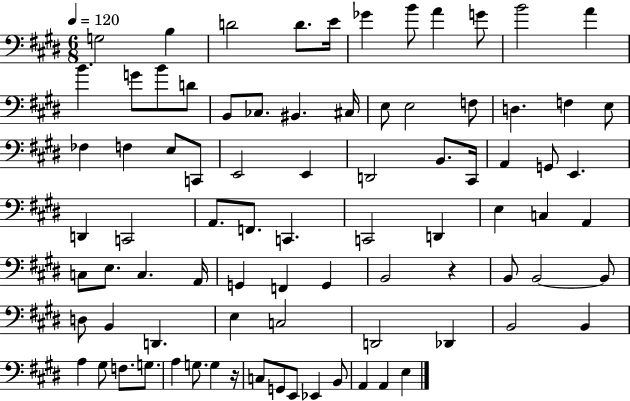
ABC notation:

X:1
T:
M:6/8
L:1/8
Q:1/4=120
K:E clef=bass
=G,4 B,2 | =D4 =D3/2 E/2 | _G2 B A2 =G | B4 A2 |
B3 =G B =D | B,, _C,3/2 ^B,,3 ^C,/2 | E, E,4 =F, | =D,3 =F,2 E, |
_F,2 =F,2 E, =C,, | E,,4 E,,2 | =D,,4 B,,3/2 C,,/2 | A,,2 =G,, E,,3 |
=D,,2 =C,,4 | A,,3/2 =F,,3/2 =C,,3 | =C,,4 =D,,2 | E,2 =C,2 A,,2 |
=C, E,3/2 =C,3 A,,/2 | =G,,2 =F,,2 =G,,2 | B,,4 z2 | B,, B,,4- B,, |
=D, B,,2 =D,,3 | E,2 =C,4 | =D,,4 _D,,2 | B,,4 B,,2 |
A,2 G, =F,3/2 =G,3/2 | A,2 =G,3/2 =G,2 z/2 | =C, =G,, E,, _E,,2 B,, | A,,2 A,,2 E,2 |]